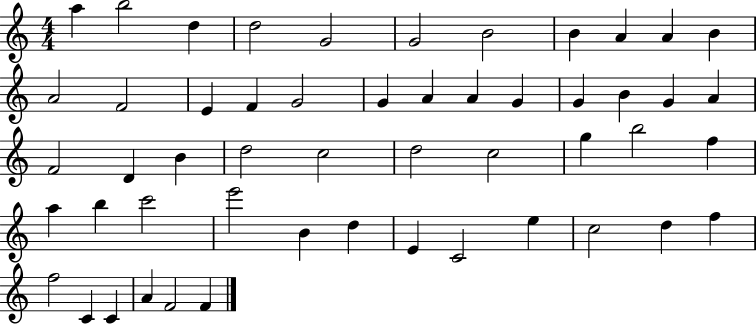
X:1
T:
M:4/4
L:1/8
K:C
a2 b4 d2 | d4 G4 | G4 B4 | B2 A2 A2 B2 |
A4 F4 | E2 F2 G4 | G2 A2 A2 G2 | G2 B2 G2 A2 |
F4 D2 B2 | d4 c4 | d4 c4 | g2 b4 f2 |
a2 b2 c'4 | e'4 B2 d2 | E2 C4 e2 | c4 d2 f2 |
f4 C2 C2 | A2 F4 F2 |]